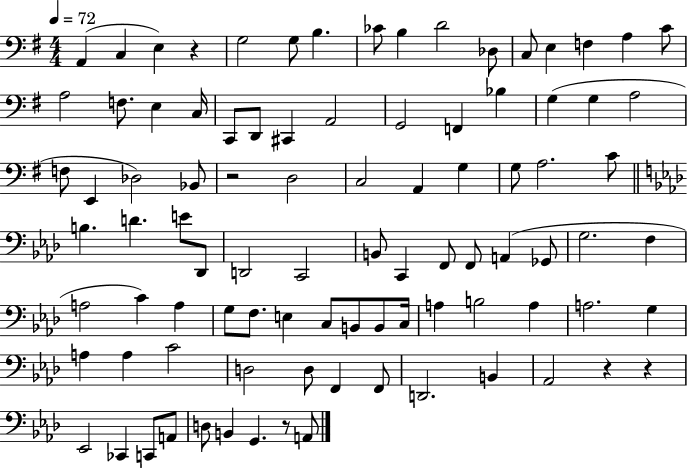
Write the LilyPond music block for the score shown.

{
  \clef bass
  \numericTimeSignature
  \time 4/4
  \key g \major
  \tempo 4 = 72
  a,4( c4 e4) r4 | g2 g8 b4. | ces'8 b4 d'2 des8 | c8 e4 f4 a4 c'8 | \break a2 f8. e4 c16 | c,8 d,8 cis,4 a,2 | g,2 f,4 bes4 | g4( g4 a2 | \break f8 e,4 des2) bes,8 | r2 d2 | c2 a,4 g4 | g8 a2. c'8 | \break \bar "||" \break \key aes \major b4. d'4. e'8 des,8 | d,2 c,2 | b,8 c,4 f,8 f,8 a,4( ges,8 | g2. f4 | \break a2 c'4) a4 | g8 f8. e4 c8 b,8 b,8 c16 | a4 b2 a4 | a2. g4 | \break a4 a4 c'2 | d2 d8 f,4 f,8 | d,2. b,4 | aes,2 r4 r4 | \break ees,2 ces,4 c,8 a,8 | d8 b,4 g,4. r8 a,8 | \bar "|."
}